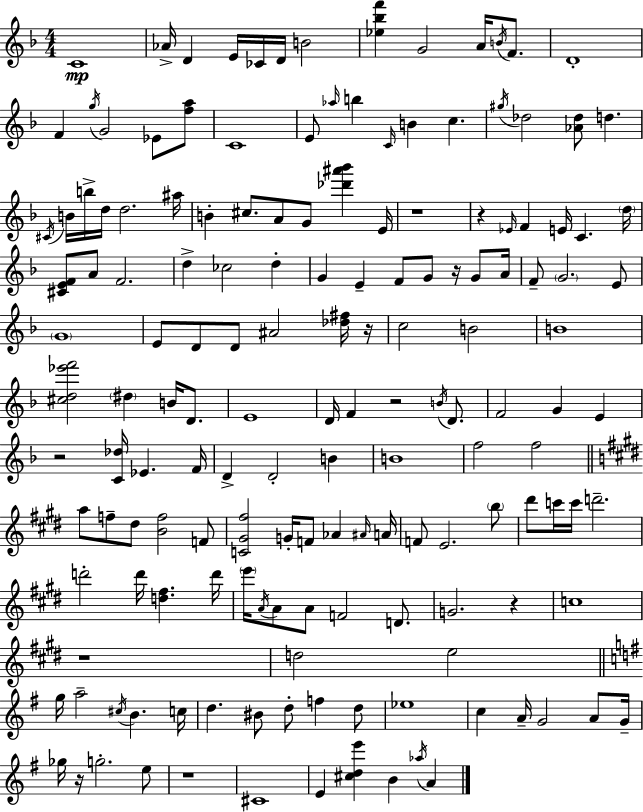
C4/w Ab4/s D4/q E4/s Cb4/s D4/s B4/h [Eb5,Bb5,F6]/q G4/h A4/s {B4/s} F4/e. D4/w F4/q {G5/s} G4/h Eb4/e [F5,A5]/e C4/w E4/e {Ab5/s} B5/q {C4/s} B4/q C5/q. {G#5/s} Db5/h [Ab4,Db5]/e D5/q. {C#4/s} B4/s B5/s D5/s D5/h. A#5/s B4/q C#5/e. A4/e G4/e [Db6,A#6,Bb6]/q E4/s R/w R/q {Eb4/s} F4/q E4/s C4/q. D5/s [C#4,E4,F4]/e A4/e F4/h. D5/q Cb5/h D5/q G4/q E4/q F4/e G4/e R/s G4/e A4/s F4/e G4/h. E4/e G4/w E4/e D4/e D4/e A#4/h [Db5,F#5]/s R/s C5/h B4/h B4/w [C#5,D5,Eb6,F6]/h D#5/q B4/s D4/e. E4/w D4/s F4/q R/h {B4/s} D4/e. F4/h G4/q E4/q R/h [C4,Db5]/s Eb4/q. F4/s D4/q D4/h B4/q B4/w F5/h F5/h A5/e F5/e D#5/e [B4,F5]/h F4/e [C4,G#4,F#5]/h G4/s F4/e Ab4/q {A#4/s} A4/s F4/e E4/h. B5/e D#6/e C6/s C6/s D6/h. D6/h D6/s [D5,F#5]/q. D6/s E6/s {A4/s} A4/e A4/e F4/h D4/e. G4/h. R/q C5/w R/w D5/h E5/h G5/s A5/h {C#5/s} B4/q. C5/s D5/q. B#4/e D5/e F5/q D5/e Eb5/w C5/q A4/s G4/h A4/e G4/s Gb5/s R/s G5/h. E5/e R/w C#4/w E4/q [C#5,D5,E6]/q B4/q {Ab5/s} A4/q